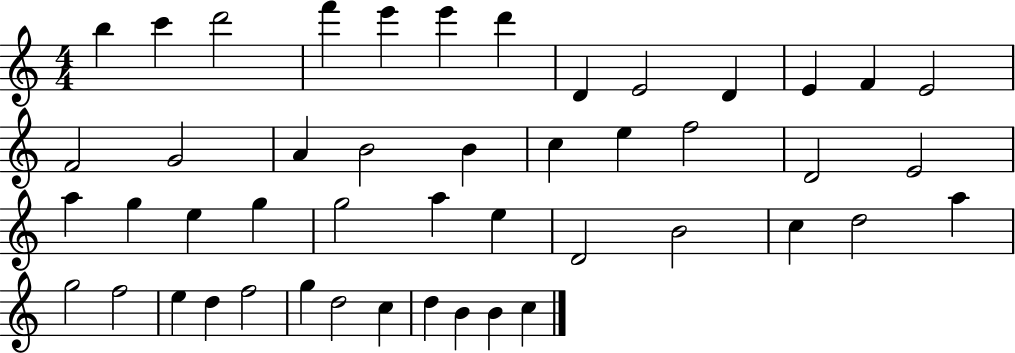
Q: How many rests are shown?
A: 0